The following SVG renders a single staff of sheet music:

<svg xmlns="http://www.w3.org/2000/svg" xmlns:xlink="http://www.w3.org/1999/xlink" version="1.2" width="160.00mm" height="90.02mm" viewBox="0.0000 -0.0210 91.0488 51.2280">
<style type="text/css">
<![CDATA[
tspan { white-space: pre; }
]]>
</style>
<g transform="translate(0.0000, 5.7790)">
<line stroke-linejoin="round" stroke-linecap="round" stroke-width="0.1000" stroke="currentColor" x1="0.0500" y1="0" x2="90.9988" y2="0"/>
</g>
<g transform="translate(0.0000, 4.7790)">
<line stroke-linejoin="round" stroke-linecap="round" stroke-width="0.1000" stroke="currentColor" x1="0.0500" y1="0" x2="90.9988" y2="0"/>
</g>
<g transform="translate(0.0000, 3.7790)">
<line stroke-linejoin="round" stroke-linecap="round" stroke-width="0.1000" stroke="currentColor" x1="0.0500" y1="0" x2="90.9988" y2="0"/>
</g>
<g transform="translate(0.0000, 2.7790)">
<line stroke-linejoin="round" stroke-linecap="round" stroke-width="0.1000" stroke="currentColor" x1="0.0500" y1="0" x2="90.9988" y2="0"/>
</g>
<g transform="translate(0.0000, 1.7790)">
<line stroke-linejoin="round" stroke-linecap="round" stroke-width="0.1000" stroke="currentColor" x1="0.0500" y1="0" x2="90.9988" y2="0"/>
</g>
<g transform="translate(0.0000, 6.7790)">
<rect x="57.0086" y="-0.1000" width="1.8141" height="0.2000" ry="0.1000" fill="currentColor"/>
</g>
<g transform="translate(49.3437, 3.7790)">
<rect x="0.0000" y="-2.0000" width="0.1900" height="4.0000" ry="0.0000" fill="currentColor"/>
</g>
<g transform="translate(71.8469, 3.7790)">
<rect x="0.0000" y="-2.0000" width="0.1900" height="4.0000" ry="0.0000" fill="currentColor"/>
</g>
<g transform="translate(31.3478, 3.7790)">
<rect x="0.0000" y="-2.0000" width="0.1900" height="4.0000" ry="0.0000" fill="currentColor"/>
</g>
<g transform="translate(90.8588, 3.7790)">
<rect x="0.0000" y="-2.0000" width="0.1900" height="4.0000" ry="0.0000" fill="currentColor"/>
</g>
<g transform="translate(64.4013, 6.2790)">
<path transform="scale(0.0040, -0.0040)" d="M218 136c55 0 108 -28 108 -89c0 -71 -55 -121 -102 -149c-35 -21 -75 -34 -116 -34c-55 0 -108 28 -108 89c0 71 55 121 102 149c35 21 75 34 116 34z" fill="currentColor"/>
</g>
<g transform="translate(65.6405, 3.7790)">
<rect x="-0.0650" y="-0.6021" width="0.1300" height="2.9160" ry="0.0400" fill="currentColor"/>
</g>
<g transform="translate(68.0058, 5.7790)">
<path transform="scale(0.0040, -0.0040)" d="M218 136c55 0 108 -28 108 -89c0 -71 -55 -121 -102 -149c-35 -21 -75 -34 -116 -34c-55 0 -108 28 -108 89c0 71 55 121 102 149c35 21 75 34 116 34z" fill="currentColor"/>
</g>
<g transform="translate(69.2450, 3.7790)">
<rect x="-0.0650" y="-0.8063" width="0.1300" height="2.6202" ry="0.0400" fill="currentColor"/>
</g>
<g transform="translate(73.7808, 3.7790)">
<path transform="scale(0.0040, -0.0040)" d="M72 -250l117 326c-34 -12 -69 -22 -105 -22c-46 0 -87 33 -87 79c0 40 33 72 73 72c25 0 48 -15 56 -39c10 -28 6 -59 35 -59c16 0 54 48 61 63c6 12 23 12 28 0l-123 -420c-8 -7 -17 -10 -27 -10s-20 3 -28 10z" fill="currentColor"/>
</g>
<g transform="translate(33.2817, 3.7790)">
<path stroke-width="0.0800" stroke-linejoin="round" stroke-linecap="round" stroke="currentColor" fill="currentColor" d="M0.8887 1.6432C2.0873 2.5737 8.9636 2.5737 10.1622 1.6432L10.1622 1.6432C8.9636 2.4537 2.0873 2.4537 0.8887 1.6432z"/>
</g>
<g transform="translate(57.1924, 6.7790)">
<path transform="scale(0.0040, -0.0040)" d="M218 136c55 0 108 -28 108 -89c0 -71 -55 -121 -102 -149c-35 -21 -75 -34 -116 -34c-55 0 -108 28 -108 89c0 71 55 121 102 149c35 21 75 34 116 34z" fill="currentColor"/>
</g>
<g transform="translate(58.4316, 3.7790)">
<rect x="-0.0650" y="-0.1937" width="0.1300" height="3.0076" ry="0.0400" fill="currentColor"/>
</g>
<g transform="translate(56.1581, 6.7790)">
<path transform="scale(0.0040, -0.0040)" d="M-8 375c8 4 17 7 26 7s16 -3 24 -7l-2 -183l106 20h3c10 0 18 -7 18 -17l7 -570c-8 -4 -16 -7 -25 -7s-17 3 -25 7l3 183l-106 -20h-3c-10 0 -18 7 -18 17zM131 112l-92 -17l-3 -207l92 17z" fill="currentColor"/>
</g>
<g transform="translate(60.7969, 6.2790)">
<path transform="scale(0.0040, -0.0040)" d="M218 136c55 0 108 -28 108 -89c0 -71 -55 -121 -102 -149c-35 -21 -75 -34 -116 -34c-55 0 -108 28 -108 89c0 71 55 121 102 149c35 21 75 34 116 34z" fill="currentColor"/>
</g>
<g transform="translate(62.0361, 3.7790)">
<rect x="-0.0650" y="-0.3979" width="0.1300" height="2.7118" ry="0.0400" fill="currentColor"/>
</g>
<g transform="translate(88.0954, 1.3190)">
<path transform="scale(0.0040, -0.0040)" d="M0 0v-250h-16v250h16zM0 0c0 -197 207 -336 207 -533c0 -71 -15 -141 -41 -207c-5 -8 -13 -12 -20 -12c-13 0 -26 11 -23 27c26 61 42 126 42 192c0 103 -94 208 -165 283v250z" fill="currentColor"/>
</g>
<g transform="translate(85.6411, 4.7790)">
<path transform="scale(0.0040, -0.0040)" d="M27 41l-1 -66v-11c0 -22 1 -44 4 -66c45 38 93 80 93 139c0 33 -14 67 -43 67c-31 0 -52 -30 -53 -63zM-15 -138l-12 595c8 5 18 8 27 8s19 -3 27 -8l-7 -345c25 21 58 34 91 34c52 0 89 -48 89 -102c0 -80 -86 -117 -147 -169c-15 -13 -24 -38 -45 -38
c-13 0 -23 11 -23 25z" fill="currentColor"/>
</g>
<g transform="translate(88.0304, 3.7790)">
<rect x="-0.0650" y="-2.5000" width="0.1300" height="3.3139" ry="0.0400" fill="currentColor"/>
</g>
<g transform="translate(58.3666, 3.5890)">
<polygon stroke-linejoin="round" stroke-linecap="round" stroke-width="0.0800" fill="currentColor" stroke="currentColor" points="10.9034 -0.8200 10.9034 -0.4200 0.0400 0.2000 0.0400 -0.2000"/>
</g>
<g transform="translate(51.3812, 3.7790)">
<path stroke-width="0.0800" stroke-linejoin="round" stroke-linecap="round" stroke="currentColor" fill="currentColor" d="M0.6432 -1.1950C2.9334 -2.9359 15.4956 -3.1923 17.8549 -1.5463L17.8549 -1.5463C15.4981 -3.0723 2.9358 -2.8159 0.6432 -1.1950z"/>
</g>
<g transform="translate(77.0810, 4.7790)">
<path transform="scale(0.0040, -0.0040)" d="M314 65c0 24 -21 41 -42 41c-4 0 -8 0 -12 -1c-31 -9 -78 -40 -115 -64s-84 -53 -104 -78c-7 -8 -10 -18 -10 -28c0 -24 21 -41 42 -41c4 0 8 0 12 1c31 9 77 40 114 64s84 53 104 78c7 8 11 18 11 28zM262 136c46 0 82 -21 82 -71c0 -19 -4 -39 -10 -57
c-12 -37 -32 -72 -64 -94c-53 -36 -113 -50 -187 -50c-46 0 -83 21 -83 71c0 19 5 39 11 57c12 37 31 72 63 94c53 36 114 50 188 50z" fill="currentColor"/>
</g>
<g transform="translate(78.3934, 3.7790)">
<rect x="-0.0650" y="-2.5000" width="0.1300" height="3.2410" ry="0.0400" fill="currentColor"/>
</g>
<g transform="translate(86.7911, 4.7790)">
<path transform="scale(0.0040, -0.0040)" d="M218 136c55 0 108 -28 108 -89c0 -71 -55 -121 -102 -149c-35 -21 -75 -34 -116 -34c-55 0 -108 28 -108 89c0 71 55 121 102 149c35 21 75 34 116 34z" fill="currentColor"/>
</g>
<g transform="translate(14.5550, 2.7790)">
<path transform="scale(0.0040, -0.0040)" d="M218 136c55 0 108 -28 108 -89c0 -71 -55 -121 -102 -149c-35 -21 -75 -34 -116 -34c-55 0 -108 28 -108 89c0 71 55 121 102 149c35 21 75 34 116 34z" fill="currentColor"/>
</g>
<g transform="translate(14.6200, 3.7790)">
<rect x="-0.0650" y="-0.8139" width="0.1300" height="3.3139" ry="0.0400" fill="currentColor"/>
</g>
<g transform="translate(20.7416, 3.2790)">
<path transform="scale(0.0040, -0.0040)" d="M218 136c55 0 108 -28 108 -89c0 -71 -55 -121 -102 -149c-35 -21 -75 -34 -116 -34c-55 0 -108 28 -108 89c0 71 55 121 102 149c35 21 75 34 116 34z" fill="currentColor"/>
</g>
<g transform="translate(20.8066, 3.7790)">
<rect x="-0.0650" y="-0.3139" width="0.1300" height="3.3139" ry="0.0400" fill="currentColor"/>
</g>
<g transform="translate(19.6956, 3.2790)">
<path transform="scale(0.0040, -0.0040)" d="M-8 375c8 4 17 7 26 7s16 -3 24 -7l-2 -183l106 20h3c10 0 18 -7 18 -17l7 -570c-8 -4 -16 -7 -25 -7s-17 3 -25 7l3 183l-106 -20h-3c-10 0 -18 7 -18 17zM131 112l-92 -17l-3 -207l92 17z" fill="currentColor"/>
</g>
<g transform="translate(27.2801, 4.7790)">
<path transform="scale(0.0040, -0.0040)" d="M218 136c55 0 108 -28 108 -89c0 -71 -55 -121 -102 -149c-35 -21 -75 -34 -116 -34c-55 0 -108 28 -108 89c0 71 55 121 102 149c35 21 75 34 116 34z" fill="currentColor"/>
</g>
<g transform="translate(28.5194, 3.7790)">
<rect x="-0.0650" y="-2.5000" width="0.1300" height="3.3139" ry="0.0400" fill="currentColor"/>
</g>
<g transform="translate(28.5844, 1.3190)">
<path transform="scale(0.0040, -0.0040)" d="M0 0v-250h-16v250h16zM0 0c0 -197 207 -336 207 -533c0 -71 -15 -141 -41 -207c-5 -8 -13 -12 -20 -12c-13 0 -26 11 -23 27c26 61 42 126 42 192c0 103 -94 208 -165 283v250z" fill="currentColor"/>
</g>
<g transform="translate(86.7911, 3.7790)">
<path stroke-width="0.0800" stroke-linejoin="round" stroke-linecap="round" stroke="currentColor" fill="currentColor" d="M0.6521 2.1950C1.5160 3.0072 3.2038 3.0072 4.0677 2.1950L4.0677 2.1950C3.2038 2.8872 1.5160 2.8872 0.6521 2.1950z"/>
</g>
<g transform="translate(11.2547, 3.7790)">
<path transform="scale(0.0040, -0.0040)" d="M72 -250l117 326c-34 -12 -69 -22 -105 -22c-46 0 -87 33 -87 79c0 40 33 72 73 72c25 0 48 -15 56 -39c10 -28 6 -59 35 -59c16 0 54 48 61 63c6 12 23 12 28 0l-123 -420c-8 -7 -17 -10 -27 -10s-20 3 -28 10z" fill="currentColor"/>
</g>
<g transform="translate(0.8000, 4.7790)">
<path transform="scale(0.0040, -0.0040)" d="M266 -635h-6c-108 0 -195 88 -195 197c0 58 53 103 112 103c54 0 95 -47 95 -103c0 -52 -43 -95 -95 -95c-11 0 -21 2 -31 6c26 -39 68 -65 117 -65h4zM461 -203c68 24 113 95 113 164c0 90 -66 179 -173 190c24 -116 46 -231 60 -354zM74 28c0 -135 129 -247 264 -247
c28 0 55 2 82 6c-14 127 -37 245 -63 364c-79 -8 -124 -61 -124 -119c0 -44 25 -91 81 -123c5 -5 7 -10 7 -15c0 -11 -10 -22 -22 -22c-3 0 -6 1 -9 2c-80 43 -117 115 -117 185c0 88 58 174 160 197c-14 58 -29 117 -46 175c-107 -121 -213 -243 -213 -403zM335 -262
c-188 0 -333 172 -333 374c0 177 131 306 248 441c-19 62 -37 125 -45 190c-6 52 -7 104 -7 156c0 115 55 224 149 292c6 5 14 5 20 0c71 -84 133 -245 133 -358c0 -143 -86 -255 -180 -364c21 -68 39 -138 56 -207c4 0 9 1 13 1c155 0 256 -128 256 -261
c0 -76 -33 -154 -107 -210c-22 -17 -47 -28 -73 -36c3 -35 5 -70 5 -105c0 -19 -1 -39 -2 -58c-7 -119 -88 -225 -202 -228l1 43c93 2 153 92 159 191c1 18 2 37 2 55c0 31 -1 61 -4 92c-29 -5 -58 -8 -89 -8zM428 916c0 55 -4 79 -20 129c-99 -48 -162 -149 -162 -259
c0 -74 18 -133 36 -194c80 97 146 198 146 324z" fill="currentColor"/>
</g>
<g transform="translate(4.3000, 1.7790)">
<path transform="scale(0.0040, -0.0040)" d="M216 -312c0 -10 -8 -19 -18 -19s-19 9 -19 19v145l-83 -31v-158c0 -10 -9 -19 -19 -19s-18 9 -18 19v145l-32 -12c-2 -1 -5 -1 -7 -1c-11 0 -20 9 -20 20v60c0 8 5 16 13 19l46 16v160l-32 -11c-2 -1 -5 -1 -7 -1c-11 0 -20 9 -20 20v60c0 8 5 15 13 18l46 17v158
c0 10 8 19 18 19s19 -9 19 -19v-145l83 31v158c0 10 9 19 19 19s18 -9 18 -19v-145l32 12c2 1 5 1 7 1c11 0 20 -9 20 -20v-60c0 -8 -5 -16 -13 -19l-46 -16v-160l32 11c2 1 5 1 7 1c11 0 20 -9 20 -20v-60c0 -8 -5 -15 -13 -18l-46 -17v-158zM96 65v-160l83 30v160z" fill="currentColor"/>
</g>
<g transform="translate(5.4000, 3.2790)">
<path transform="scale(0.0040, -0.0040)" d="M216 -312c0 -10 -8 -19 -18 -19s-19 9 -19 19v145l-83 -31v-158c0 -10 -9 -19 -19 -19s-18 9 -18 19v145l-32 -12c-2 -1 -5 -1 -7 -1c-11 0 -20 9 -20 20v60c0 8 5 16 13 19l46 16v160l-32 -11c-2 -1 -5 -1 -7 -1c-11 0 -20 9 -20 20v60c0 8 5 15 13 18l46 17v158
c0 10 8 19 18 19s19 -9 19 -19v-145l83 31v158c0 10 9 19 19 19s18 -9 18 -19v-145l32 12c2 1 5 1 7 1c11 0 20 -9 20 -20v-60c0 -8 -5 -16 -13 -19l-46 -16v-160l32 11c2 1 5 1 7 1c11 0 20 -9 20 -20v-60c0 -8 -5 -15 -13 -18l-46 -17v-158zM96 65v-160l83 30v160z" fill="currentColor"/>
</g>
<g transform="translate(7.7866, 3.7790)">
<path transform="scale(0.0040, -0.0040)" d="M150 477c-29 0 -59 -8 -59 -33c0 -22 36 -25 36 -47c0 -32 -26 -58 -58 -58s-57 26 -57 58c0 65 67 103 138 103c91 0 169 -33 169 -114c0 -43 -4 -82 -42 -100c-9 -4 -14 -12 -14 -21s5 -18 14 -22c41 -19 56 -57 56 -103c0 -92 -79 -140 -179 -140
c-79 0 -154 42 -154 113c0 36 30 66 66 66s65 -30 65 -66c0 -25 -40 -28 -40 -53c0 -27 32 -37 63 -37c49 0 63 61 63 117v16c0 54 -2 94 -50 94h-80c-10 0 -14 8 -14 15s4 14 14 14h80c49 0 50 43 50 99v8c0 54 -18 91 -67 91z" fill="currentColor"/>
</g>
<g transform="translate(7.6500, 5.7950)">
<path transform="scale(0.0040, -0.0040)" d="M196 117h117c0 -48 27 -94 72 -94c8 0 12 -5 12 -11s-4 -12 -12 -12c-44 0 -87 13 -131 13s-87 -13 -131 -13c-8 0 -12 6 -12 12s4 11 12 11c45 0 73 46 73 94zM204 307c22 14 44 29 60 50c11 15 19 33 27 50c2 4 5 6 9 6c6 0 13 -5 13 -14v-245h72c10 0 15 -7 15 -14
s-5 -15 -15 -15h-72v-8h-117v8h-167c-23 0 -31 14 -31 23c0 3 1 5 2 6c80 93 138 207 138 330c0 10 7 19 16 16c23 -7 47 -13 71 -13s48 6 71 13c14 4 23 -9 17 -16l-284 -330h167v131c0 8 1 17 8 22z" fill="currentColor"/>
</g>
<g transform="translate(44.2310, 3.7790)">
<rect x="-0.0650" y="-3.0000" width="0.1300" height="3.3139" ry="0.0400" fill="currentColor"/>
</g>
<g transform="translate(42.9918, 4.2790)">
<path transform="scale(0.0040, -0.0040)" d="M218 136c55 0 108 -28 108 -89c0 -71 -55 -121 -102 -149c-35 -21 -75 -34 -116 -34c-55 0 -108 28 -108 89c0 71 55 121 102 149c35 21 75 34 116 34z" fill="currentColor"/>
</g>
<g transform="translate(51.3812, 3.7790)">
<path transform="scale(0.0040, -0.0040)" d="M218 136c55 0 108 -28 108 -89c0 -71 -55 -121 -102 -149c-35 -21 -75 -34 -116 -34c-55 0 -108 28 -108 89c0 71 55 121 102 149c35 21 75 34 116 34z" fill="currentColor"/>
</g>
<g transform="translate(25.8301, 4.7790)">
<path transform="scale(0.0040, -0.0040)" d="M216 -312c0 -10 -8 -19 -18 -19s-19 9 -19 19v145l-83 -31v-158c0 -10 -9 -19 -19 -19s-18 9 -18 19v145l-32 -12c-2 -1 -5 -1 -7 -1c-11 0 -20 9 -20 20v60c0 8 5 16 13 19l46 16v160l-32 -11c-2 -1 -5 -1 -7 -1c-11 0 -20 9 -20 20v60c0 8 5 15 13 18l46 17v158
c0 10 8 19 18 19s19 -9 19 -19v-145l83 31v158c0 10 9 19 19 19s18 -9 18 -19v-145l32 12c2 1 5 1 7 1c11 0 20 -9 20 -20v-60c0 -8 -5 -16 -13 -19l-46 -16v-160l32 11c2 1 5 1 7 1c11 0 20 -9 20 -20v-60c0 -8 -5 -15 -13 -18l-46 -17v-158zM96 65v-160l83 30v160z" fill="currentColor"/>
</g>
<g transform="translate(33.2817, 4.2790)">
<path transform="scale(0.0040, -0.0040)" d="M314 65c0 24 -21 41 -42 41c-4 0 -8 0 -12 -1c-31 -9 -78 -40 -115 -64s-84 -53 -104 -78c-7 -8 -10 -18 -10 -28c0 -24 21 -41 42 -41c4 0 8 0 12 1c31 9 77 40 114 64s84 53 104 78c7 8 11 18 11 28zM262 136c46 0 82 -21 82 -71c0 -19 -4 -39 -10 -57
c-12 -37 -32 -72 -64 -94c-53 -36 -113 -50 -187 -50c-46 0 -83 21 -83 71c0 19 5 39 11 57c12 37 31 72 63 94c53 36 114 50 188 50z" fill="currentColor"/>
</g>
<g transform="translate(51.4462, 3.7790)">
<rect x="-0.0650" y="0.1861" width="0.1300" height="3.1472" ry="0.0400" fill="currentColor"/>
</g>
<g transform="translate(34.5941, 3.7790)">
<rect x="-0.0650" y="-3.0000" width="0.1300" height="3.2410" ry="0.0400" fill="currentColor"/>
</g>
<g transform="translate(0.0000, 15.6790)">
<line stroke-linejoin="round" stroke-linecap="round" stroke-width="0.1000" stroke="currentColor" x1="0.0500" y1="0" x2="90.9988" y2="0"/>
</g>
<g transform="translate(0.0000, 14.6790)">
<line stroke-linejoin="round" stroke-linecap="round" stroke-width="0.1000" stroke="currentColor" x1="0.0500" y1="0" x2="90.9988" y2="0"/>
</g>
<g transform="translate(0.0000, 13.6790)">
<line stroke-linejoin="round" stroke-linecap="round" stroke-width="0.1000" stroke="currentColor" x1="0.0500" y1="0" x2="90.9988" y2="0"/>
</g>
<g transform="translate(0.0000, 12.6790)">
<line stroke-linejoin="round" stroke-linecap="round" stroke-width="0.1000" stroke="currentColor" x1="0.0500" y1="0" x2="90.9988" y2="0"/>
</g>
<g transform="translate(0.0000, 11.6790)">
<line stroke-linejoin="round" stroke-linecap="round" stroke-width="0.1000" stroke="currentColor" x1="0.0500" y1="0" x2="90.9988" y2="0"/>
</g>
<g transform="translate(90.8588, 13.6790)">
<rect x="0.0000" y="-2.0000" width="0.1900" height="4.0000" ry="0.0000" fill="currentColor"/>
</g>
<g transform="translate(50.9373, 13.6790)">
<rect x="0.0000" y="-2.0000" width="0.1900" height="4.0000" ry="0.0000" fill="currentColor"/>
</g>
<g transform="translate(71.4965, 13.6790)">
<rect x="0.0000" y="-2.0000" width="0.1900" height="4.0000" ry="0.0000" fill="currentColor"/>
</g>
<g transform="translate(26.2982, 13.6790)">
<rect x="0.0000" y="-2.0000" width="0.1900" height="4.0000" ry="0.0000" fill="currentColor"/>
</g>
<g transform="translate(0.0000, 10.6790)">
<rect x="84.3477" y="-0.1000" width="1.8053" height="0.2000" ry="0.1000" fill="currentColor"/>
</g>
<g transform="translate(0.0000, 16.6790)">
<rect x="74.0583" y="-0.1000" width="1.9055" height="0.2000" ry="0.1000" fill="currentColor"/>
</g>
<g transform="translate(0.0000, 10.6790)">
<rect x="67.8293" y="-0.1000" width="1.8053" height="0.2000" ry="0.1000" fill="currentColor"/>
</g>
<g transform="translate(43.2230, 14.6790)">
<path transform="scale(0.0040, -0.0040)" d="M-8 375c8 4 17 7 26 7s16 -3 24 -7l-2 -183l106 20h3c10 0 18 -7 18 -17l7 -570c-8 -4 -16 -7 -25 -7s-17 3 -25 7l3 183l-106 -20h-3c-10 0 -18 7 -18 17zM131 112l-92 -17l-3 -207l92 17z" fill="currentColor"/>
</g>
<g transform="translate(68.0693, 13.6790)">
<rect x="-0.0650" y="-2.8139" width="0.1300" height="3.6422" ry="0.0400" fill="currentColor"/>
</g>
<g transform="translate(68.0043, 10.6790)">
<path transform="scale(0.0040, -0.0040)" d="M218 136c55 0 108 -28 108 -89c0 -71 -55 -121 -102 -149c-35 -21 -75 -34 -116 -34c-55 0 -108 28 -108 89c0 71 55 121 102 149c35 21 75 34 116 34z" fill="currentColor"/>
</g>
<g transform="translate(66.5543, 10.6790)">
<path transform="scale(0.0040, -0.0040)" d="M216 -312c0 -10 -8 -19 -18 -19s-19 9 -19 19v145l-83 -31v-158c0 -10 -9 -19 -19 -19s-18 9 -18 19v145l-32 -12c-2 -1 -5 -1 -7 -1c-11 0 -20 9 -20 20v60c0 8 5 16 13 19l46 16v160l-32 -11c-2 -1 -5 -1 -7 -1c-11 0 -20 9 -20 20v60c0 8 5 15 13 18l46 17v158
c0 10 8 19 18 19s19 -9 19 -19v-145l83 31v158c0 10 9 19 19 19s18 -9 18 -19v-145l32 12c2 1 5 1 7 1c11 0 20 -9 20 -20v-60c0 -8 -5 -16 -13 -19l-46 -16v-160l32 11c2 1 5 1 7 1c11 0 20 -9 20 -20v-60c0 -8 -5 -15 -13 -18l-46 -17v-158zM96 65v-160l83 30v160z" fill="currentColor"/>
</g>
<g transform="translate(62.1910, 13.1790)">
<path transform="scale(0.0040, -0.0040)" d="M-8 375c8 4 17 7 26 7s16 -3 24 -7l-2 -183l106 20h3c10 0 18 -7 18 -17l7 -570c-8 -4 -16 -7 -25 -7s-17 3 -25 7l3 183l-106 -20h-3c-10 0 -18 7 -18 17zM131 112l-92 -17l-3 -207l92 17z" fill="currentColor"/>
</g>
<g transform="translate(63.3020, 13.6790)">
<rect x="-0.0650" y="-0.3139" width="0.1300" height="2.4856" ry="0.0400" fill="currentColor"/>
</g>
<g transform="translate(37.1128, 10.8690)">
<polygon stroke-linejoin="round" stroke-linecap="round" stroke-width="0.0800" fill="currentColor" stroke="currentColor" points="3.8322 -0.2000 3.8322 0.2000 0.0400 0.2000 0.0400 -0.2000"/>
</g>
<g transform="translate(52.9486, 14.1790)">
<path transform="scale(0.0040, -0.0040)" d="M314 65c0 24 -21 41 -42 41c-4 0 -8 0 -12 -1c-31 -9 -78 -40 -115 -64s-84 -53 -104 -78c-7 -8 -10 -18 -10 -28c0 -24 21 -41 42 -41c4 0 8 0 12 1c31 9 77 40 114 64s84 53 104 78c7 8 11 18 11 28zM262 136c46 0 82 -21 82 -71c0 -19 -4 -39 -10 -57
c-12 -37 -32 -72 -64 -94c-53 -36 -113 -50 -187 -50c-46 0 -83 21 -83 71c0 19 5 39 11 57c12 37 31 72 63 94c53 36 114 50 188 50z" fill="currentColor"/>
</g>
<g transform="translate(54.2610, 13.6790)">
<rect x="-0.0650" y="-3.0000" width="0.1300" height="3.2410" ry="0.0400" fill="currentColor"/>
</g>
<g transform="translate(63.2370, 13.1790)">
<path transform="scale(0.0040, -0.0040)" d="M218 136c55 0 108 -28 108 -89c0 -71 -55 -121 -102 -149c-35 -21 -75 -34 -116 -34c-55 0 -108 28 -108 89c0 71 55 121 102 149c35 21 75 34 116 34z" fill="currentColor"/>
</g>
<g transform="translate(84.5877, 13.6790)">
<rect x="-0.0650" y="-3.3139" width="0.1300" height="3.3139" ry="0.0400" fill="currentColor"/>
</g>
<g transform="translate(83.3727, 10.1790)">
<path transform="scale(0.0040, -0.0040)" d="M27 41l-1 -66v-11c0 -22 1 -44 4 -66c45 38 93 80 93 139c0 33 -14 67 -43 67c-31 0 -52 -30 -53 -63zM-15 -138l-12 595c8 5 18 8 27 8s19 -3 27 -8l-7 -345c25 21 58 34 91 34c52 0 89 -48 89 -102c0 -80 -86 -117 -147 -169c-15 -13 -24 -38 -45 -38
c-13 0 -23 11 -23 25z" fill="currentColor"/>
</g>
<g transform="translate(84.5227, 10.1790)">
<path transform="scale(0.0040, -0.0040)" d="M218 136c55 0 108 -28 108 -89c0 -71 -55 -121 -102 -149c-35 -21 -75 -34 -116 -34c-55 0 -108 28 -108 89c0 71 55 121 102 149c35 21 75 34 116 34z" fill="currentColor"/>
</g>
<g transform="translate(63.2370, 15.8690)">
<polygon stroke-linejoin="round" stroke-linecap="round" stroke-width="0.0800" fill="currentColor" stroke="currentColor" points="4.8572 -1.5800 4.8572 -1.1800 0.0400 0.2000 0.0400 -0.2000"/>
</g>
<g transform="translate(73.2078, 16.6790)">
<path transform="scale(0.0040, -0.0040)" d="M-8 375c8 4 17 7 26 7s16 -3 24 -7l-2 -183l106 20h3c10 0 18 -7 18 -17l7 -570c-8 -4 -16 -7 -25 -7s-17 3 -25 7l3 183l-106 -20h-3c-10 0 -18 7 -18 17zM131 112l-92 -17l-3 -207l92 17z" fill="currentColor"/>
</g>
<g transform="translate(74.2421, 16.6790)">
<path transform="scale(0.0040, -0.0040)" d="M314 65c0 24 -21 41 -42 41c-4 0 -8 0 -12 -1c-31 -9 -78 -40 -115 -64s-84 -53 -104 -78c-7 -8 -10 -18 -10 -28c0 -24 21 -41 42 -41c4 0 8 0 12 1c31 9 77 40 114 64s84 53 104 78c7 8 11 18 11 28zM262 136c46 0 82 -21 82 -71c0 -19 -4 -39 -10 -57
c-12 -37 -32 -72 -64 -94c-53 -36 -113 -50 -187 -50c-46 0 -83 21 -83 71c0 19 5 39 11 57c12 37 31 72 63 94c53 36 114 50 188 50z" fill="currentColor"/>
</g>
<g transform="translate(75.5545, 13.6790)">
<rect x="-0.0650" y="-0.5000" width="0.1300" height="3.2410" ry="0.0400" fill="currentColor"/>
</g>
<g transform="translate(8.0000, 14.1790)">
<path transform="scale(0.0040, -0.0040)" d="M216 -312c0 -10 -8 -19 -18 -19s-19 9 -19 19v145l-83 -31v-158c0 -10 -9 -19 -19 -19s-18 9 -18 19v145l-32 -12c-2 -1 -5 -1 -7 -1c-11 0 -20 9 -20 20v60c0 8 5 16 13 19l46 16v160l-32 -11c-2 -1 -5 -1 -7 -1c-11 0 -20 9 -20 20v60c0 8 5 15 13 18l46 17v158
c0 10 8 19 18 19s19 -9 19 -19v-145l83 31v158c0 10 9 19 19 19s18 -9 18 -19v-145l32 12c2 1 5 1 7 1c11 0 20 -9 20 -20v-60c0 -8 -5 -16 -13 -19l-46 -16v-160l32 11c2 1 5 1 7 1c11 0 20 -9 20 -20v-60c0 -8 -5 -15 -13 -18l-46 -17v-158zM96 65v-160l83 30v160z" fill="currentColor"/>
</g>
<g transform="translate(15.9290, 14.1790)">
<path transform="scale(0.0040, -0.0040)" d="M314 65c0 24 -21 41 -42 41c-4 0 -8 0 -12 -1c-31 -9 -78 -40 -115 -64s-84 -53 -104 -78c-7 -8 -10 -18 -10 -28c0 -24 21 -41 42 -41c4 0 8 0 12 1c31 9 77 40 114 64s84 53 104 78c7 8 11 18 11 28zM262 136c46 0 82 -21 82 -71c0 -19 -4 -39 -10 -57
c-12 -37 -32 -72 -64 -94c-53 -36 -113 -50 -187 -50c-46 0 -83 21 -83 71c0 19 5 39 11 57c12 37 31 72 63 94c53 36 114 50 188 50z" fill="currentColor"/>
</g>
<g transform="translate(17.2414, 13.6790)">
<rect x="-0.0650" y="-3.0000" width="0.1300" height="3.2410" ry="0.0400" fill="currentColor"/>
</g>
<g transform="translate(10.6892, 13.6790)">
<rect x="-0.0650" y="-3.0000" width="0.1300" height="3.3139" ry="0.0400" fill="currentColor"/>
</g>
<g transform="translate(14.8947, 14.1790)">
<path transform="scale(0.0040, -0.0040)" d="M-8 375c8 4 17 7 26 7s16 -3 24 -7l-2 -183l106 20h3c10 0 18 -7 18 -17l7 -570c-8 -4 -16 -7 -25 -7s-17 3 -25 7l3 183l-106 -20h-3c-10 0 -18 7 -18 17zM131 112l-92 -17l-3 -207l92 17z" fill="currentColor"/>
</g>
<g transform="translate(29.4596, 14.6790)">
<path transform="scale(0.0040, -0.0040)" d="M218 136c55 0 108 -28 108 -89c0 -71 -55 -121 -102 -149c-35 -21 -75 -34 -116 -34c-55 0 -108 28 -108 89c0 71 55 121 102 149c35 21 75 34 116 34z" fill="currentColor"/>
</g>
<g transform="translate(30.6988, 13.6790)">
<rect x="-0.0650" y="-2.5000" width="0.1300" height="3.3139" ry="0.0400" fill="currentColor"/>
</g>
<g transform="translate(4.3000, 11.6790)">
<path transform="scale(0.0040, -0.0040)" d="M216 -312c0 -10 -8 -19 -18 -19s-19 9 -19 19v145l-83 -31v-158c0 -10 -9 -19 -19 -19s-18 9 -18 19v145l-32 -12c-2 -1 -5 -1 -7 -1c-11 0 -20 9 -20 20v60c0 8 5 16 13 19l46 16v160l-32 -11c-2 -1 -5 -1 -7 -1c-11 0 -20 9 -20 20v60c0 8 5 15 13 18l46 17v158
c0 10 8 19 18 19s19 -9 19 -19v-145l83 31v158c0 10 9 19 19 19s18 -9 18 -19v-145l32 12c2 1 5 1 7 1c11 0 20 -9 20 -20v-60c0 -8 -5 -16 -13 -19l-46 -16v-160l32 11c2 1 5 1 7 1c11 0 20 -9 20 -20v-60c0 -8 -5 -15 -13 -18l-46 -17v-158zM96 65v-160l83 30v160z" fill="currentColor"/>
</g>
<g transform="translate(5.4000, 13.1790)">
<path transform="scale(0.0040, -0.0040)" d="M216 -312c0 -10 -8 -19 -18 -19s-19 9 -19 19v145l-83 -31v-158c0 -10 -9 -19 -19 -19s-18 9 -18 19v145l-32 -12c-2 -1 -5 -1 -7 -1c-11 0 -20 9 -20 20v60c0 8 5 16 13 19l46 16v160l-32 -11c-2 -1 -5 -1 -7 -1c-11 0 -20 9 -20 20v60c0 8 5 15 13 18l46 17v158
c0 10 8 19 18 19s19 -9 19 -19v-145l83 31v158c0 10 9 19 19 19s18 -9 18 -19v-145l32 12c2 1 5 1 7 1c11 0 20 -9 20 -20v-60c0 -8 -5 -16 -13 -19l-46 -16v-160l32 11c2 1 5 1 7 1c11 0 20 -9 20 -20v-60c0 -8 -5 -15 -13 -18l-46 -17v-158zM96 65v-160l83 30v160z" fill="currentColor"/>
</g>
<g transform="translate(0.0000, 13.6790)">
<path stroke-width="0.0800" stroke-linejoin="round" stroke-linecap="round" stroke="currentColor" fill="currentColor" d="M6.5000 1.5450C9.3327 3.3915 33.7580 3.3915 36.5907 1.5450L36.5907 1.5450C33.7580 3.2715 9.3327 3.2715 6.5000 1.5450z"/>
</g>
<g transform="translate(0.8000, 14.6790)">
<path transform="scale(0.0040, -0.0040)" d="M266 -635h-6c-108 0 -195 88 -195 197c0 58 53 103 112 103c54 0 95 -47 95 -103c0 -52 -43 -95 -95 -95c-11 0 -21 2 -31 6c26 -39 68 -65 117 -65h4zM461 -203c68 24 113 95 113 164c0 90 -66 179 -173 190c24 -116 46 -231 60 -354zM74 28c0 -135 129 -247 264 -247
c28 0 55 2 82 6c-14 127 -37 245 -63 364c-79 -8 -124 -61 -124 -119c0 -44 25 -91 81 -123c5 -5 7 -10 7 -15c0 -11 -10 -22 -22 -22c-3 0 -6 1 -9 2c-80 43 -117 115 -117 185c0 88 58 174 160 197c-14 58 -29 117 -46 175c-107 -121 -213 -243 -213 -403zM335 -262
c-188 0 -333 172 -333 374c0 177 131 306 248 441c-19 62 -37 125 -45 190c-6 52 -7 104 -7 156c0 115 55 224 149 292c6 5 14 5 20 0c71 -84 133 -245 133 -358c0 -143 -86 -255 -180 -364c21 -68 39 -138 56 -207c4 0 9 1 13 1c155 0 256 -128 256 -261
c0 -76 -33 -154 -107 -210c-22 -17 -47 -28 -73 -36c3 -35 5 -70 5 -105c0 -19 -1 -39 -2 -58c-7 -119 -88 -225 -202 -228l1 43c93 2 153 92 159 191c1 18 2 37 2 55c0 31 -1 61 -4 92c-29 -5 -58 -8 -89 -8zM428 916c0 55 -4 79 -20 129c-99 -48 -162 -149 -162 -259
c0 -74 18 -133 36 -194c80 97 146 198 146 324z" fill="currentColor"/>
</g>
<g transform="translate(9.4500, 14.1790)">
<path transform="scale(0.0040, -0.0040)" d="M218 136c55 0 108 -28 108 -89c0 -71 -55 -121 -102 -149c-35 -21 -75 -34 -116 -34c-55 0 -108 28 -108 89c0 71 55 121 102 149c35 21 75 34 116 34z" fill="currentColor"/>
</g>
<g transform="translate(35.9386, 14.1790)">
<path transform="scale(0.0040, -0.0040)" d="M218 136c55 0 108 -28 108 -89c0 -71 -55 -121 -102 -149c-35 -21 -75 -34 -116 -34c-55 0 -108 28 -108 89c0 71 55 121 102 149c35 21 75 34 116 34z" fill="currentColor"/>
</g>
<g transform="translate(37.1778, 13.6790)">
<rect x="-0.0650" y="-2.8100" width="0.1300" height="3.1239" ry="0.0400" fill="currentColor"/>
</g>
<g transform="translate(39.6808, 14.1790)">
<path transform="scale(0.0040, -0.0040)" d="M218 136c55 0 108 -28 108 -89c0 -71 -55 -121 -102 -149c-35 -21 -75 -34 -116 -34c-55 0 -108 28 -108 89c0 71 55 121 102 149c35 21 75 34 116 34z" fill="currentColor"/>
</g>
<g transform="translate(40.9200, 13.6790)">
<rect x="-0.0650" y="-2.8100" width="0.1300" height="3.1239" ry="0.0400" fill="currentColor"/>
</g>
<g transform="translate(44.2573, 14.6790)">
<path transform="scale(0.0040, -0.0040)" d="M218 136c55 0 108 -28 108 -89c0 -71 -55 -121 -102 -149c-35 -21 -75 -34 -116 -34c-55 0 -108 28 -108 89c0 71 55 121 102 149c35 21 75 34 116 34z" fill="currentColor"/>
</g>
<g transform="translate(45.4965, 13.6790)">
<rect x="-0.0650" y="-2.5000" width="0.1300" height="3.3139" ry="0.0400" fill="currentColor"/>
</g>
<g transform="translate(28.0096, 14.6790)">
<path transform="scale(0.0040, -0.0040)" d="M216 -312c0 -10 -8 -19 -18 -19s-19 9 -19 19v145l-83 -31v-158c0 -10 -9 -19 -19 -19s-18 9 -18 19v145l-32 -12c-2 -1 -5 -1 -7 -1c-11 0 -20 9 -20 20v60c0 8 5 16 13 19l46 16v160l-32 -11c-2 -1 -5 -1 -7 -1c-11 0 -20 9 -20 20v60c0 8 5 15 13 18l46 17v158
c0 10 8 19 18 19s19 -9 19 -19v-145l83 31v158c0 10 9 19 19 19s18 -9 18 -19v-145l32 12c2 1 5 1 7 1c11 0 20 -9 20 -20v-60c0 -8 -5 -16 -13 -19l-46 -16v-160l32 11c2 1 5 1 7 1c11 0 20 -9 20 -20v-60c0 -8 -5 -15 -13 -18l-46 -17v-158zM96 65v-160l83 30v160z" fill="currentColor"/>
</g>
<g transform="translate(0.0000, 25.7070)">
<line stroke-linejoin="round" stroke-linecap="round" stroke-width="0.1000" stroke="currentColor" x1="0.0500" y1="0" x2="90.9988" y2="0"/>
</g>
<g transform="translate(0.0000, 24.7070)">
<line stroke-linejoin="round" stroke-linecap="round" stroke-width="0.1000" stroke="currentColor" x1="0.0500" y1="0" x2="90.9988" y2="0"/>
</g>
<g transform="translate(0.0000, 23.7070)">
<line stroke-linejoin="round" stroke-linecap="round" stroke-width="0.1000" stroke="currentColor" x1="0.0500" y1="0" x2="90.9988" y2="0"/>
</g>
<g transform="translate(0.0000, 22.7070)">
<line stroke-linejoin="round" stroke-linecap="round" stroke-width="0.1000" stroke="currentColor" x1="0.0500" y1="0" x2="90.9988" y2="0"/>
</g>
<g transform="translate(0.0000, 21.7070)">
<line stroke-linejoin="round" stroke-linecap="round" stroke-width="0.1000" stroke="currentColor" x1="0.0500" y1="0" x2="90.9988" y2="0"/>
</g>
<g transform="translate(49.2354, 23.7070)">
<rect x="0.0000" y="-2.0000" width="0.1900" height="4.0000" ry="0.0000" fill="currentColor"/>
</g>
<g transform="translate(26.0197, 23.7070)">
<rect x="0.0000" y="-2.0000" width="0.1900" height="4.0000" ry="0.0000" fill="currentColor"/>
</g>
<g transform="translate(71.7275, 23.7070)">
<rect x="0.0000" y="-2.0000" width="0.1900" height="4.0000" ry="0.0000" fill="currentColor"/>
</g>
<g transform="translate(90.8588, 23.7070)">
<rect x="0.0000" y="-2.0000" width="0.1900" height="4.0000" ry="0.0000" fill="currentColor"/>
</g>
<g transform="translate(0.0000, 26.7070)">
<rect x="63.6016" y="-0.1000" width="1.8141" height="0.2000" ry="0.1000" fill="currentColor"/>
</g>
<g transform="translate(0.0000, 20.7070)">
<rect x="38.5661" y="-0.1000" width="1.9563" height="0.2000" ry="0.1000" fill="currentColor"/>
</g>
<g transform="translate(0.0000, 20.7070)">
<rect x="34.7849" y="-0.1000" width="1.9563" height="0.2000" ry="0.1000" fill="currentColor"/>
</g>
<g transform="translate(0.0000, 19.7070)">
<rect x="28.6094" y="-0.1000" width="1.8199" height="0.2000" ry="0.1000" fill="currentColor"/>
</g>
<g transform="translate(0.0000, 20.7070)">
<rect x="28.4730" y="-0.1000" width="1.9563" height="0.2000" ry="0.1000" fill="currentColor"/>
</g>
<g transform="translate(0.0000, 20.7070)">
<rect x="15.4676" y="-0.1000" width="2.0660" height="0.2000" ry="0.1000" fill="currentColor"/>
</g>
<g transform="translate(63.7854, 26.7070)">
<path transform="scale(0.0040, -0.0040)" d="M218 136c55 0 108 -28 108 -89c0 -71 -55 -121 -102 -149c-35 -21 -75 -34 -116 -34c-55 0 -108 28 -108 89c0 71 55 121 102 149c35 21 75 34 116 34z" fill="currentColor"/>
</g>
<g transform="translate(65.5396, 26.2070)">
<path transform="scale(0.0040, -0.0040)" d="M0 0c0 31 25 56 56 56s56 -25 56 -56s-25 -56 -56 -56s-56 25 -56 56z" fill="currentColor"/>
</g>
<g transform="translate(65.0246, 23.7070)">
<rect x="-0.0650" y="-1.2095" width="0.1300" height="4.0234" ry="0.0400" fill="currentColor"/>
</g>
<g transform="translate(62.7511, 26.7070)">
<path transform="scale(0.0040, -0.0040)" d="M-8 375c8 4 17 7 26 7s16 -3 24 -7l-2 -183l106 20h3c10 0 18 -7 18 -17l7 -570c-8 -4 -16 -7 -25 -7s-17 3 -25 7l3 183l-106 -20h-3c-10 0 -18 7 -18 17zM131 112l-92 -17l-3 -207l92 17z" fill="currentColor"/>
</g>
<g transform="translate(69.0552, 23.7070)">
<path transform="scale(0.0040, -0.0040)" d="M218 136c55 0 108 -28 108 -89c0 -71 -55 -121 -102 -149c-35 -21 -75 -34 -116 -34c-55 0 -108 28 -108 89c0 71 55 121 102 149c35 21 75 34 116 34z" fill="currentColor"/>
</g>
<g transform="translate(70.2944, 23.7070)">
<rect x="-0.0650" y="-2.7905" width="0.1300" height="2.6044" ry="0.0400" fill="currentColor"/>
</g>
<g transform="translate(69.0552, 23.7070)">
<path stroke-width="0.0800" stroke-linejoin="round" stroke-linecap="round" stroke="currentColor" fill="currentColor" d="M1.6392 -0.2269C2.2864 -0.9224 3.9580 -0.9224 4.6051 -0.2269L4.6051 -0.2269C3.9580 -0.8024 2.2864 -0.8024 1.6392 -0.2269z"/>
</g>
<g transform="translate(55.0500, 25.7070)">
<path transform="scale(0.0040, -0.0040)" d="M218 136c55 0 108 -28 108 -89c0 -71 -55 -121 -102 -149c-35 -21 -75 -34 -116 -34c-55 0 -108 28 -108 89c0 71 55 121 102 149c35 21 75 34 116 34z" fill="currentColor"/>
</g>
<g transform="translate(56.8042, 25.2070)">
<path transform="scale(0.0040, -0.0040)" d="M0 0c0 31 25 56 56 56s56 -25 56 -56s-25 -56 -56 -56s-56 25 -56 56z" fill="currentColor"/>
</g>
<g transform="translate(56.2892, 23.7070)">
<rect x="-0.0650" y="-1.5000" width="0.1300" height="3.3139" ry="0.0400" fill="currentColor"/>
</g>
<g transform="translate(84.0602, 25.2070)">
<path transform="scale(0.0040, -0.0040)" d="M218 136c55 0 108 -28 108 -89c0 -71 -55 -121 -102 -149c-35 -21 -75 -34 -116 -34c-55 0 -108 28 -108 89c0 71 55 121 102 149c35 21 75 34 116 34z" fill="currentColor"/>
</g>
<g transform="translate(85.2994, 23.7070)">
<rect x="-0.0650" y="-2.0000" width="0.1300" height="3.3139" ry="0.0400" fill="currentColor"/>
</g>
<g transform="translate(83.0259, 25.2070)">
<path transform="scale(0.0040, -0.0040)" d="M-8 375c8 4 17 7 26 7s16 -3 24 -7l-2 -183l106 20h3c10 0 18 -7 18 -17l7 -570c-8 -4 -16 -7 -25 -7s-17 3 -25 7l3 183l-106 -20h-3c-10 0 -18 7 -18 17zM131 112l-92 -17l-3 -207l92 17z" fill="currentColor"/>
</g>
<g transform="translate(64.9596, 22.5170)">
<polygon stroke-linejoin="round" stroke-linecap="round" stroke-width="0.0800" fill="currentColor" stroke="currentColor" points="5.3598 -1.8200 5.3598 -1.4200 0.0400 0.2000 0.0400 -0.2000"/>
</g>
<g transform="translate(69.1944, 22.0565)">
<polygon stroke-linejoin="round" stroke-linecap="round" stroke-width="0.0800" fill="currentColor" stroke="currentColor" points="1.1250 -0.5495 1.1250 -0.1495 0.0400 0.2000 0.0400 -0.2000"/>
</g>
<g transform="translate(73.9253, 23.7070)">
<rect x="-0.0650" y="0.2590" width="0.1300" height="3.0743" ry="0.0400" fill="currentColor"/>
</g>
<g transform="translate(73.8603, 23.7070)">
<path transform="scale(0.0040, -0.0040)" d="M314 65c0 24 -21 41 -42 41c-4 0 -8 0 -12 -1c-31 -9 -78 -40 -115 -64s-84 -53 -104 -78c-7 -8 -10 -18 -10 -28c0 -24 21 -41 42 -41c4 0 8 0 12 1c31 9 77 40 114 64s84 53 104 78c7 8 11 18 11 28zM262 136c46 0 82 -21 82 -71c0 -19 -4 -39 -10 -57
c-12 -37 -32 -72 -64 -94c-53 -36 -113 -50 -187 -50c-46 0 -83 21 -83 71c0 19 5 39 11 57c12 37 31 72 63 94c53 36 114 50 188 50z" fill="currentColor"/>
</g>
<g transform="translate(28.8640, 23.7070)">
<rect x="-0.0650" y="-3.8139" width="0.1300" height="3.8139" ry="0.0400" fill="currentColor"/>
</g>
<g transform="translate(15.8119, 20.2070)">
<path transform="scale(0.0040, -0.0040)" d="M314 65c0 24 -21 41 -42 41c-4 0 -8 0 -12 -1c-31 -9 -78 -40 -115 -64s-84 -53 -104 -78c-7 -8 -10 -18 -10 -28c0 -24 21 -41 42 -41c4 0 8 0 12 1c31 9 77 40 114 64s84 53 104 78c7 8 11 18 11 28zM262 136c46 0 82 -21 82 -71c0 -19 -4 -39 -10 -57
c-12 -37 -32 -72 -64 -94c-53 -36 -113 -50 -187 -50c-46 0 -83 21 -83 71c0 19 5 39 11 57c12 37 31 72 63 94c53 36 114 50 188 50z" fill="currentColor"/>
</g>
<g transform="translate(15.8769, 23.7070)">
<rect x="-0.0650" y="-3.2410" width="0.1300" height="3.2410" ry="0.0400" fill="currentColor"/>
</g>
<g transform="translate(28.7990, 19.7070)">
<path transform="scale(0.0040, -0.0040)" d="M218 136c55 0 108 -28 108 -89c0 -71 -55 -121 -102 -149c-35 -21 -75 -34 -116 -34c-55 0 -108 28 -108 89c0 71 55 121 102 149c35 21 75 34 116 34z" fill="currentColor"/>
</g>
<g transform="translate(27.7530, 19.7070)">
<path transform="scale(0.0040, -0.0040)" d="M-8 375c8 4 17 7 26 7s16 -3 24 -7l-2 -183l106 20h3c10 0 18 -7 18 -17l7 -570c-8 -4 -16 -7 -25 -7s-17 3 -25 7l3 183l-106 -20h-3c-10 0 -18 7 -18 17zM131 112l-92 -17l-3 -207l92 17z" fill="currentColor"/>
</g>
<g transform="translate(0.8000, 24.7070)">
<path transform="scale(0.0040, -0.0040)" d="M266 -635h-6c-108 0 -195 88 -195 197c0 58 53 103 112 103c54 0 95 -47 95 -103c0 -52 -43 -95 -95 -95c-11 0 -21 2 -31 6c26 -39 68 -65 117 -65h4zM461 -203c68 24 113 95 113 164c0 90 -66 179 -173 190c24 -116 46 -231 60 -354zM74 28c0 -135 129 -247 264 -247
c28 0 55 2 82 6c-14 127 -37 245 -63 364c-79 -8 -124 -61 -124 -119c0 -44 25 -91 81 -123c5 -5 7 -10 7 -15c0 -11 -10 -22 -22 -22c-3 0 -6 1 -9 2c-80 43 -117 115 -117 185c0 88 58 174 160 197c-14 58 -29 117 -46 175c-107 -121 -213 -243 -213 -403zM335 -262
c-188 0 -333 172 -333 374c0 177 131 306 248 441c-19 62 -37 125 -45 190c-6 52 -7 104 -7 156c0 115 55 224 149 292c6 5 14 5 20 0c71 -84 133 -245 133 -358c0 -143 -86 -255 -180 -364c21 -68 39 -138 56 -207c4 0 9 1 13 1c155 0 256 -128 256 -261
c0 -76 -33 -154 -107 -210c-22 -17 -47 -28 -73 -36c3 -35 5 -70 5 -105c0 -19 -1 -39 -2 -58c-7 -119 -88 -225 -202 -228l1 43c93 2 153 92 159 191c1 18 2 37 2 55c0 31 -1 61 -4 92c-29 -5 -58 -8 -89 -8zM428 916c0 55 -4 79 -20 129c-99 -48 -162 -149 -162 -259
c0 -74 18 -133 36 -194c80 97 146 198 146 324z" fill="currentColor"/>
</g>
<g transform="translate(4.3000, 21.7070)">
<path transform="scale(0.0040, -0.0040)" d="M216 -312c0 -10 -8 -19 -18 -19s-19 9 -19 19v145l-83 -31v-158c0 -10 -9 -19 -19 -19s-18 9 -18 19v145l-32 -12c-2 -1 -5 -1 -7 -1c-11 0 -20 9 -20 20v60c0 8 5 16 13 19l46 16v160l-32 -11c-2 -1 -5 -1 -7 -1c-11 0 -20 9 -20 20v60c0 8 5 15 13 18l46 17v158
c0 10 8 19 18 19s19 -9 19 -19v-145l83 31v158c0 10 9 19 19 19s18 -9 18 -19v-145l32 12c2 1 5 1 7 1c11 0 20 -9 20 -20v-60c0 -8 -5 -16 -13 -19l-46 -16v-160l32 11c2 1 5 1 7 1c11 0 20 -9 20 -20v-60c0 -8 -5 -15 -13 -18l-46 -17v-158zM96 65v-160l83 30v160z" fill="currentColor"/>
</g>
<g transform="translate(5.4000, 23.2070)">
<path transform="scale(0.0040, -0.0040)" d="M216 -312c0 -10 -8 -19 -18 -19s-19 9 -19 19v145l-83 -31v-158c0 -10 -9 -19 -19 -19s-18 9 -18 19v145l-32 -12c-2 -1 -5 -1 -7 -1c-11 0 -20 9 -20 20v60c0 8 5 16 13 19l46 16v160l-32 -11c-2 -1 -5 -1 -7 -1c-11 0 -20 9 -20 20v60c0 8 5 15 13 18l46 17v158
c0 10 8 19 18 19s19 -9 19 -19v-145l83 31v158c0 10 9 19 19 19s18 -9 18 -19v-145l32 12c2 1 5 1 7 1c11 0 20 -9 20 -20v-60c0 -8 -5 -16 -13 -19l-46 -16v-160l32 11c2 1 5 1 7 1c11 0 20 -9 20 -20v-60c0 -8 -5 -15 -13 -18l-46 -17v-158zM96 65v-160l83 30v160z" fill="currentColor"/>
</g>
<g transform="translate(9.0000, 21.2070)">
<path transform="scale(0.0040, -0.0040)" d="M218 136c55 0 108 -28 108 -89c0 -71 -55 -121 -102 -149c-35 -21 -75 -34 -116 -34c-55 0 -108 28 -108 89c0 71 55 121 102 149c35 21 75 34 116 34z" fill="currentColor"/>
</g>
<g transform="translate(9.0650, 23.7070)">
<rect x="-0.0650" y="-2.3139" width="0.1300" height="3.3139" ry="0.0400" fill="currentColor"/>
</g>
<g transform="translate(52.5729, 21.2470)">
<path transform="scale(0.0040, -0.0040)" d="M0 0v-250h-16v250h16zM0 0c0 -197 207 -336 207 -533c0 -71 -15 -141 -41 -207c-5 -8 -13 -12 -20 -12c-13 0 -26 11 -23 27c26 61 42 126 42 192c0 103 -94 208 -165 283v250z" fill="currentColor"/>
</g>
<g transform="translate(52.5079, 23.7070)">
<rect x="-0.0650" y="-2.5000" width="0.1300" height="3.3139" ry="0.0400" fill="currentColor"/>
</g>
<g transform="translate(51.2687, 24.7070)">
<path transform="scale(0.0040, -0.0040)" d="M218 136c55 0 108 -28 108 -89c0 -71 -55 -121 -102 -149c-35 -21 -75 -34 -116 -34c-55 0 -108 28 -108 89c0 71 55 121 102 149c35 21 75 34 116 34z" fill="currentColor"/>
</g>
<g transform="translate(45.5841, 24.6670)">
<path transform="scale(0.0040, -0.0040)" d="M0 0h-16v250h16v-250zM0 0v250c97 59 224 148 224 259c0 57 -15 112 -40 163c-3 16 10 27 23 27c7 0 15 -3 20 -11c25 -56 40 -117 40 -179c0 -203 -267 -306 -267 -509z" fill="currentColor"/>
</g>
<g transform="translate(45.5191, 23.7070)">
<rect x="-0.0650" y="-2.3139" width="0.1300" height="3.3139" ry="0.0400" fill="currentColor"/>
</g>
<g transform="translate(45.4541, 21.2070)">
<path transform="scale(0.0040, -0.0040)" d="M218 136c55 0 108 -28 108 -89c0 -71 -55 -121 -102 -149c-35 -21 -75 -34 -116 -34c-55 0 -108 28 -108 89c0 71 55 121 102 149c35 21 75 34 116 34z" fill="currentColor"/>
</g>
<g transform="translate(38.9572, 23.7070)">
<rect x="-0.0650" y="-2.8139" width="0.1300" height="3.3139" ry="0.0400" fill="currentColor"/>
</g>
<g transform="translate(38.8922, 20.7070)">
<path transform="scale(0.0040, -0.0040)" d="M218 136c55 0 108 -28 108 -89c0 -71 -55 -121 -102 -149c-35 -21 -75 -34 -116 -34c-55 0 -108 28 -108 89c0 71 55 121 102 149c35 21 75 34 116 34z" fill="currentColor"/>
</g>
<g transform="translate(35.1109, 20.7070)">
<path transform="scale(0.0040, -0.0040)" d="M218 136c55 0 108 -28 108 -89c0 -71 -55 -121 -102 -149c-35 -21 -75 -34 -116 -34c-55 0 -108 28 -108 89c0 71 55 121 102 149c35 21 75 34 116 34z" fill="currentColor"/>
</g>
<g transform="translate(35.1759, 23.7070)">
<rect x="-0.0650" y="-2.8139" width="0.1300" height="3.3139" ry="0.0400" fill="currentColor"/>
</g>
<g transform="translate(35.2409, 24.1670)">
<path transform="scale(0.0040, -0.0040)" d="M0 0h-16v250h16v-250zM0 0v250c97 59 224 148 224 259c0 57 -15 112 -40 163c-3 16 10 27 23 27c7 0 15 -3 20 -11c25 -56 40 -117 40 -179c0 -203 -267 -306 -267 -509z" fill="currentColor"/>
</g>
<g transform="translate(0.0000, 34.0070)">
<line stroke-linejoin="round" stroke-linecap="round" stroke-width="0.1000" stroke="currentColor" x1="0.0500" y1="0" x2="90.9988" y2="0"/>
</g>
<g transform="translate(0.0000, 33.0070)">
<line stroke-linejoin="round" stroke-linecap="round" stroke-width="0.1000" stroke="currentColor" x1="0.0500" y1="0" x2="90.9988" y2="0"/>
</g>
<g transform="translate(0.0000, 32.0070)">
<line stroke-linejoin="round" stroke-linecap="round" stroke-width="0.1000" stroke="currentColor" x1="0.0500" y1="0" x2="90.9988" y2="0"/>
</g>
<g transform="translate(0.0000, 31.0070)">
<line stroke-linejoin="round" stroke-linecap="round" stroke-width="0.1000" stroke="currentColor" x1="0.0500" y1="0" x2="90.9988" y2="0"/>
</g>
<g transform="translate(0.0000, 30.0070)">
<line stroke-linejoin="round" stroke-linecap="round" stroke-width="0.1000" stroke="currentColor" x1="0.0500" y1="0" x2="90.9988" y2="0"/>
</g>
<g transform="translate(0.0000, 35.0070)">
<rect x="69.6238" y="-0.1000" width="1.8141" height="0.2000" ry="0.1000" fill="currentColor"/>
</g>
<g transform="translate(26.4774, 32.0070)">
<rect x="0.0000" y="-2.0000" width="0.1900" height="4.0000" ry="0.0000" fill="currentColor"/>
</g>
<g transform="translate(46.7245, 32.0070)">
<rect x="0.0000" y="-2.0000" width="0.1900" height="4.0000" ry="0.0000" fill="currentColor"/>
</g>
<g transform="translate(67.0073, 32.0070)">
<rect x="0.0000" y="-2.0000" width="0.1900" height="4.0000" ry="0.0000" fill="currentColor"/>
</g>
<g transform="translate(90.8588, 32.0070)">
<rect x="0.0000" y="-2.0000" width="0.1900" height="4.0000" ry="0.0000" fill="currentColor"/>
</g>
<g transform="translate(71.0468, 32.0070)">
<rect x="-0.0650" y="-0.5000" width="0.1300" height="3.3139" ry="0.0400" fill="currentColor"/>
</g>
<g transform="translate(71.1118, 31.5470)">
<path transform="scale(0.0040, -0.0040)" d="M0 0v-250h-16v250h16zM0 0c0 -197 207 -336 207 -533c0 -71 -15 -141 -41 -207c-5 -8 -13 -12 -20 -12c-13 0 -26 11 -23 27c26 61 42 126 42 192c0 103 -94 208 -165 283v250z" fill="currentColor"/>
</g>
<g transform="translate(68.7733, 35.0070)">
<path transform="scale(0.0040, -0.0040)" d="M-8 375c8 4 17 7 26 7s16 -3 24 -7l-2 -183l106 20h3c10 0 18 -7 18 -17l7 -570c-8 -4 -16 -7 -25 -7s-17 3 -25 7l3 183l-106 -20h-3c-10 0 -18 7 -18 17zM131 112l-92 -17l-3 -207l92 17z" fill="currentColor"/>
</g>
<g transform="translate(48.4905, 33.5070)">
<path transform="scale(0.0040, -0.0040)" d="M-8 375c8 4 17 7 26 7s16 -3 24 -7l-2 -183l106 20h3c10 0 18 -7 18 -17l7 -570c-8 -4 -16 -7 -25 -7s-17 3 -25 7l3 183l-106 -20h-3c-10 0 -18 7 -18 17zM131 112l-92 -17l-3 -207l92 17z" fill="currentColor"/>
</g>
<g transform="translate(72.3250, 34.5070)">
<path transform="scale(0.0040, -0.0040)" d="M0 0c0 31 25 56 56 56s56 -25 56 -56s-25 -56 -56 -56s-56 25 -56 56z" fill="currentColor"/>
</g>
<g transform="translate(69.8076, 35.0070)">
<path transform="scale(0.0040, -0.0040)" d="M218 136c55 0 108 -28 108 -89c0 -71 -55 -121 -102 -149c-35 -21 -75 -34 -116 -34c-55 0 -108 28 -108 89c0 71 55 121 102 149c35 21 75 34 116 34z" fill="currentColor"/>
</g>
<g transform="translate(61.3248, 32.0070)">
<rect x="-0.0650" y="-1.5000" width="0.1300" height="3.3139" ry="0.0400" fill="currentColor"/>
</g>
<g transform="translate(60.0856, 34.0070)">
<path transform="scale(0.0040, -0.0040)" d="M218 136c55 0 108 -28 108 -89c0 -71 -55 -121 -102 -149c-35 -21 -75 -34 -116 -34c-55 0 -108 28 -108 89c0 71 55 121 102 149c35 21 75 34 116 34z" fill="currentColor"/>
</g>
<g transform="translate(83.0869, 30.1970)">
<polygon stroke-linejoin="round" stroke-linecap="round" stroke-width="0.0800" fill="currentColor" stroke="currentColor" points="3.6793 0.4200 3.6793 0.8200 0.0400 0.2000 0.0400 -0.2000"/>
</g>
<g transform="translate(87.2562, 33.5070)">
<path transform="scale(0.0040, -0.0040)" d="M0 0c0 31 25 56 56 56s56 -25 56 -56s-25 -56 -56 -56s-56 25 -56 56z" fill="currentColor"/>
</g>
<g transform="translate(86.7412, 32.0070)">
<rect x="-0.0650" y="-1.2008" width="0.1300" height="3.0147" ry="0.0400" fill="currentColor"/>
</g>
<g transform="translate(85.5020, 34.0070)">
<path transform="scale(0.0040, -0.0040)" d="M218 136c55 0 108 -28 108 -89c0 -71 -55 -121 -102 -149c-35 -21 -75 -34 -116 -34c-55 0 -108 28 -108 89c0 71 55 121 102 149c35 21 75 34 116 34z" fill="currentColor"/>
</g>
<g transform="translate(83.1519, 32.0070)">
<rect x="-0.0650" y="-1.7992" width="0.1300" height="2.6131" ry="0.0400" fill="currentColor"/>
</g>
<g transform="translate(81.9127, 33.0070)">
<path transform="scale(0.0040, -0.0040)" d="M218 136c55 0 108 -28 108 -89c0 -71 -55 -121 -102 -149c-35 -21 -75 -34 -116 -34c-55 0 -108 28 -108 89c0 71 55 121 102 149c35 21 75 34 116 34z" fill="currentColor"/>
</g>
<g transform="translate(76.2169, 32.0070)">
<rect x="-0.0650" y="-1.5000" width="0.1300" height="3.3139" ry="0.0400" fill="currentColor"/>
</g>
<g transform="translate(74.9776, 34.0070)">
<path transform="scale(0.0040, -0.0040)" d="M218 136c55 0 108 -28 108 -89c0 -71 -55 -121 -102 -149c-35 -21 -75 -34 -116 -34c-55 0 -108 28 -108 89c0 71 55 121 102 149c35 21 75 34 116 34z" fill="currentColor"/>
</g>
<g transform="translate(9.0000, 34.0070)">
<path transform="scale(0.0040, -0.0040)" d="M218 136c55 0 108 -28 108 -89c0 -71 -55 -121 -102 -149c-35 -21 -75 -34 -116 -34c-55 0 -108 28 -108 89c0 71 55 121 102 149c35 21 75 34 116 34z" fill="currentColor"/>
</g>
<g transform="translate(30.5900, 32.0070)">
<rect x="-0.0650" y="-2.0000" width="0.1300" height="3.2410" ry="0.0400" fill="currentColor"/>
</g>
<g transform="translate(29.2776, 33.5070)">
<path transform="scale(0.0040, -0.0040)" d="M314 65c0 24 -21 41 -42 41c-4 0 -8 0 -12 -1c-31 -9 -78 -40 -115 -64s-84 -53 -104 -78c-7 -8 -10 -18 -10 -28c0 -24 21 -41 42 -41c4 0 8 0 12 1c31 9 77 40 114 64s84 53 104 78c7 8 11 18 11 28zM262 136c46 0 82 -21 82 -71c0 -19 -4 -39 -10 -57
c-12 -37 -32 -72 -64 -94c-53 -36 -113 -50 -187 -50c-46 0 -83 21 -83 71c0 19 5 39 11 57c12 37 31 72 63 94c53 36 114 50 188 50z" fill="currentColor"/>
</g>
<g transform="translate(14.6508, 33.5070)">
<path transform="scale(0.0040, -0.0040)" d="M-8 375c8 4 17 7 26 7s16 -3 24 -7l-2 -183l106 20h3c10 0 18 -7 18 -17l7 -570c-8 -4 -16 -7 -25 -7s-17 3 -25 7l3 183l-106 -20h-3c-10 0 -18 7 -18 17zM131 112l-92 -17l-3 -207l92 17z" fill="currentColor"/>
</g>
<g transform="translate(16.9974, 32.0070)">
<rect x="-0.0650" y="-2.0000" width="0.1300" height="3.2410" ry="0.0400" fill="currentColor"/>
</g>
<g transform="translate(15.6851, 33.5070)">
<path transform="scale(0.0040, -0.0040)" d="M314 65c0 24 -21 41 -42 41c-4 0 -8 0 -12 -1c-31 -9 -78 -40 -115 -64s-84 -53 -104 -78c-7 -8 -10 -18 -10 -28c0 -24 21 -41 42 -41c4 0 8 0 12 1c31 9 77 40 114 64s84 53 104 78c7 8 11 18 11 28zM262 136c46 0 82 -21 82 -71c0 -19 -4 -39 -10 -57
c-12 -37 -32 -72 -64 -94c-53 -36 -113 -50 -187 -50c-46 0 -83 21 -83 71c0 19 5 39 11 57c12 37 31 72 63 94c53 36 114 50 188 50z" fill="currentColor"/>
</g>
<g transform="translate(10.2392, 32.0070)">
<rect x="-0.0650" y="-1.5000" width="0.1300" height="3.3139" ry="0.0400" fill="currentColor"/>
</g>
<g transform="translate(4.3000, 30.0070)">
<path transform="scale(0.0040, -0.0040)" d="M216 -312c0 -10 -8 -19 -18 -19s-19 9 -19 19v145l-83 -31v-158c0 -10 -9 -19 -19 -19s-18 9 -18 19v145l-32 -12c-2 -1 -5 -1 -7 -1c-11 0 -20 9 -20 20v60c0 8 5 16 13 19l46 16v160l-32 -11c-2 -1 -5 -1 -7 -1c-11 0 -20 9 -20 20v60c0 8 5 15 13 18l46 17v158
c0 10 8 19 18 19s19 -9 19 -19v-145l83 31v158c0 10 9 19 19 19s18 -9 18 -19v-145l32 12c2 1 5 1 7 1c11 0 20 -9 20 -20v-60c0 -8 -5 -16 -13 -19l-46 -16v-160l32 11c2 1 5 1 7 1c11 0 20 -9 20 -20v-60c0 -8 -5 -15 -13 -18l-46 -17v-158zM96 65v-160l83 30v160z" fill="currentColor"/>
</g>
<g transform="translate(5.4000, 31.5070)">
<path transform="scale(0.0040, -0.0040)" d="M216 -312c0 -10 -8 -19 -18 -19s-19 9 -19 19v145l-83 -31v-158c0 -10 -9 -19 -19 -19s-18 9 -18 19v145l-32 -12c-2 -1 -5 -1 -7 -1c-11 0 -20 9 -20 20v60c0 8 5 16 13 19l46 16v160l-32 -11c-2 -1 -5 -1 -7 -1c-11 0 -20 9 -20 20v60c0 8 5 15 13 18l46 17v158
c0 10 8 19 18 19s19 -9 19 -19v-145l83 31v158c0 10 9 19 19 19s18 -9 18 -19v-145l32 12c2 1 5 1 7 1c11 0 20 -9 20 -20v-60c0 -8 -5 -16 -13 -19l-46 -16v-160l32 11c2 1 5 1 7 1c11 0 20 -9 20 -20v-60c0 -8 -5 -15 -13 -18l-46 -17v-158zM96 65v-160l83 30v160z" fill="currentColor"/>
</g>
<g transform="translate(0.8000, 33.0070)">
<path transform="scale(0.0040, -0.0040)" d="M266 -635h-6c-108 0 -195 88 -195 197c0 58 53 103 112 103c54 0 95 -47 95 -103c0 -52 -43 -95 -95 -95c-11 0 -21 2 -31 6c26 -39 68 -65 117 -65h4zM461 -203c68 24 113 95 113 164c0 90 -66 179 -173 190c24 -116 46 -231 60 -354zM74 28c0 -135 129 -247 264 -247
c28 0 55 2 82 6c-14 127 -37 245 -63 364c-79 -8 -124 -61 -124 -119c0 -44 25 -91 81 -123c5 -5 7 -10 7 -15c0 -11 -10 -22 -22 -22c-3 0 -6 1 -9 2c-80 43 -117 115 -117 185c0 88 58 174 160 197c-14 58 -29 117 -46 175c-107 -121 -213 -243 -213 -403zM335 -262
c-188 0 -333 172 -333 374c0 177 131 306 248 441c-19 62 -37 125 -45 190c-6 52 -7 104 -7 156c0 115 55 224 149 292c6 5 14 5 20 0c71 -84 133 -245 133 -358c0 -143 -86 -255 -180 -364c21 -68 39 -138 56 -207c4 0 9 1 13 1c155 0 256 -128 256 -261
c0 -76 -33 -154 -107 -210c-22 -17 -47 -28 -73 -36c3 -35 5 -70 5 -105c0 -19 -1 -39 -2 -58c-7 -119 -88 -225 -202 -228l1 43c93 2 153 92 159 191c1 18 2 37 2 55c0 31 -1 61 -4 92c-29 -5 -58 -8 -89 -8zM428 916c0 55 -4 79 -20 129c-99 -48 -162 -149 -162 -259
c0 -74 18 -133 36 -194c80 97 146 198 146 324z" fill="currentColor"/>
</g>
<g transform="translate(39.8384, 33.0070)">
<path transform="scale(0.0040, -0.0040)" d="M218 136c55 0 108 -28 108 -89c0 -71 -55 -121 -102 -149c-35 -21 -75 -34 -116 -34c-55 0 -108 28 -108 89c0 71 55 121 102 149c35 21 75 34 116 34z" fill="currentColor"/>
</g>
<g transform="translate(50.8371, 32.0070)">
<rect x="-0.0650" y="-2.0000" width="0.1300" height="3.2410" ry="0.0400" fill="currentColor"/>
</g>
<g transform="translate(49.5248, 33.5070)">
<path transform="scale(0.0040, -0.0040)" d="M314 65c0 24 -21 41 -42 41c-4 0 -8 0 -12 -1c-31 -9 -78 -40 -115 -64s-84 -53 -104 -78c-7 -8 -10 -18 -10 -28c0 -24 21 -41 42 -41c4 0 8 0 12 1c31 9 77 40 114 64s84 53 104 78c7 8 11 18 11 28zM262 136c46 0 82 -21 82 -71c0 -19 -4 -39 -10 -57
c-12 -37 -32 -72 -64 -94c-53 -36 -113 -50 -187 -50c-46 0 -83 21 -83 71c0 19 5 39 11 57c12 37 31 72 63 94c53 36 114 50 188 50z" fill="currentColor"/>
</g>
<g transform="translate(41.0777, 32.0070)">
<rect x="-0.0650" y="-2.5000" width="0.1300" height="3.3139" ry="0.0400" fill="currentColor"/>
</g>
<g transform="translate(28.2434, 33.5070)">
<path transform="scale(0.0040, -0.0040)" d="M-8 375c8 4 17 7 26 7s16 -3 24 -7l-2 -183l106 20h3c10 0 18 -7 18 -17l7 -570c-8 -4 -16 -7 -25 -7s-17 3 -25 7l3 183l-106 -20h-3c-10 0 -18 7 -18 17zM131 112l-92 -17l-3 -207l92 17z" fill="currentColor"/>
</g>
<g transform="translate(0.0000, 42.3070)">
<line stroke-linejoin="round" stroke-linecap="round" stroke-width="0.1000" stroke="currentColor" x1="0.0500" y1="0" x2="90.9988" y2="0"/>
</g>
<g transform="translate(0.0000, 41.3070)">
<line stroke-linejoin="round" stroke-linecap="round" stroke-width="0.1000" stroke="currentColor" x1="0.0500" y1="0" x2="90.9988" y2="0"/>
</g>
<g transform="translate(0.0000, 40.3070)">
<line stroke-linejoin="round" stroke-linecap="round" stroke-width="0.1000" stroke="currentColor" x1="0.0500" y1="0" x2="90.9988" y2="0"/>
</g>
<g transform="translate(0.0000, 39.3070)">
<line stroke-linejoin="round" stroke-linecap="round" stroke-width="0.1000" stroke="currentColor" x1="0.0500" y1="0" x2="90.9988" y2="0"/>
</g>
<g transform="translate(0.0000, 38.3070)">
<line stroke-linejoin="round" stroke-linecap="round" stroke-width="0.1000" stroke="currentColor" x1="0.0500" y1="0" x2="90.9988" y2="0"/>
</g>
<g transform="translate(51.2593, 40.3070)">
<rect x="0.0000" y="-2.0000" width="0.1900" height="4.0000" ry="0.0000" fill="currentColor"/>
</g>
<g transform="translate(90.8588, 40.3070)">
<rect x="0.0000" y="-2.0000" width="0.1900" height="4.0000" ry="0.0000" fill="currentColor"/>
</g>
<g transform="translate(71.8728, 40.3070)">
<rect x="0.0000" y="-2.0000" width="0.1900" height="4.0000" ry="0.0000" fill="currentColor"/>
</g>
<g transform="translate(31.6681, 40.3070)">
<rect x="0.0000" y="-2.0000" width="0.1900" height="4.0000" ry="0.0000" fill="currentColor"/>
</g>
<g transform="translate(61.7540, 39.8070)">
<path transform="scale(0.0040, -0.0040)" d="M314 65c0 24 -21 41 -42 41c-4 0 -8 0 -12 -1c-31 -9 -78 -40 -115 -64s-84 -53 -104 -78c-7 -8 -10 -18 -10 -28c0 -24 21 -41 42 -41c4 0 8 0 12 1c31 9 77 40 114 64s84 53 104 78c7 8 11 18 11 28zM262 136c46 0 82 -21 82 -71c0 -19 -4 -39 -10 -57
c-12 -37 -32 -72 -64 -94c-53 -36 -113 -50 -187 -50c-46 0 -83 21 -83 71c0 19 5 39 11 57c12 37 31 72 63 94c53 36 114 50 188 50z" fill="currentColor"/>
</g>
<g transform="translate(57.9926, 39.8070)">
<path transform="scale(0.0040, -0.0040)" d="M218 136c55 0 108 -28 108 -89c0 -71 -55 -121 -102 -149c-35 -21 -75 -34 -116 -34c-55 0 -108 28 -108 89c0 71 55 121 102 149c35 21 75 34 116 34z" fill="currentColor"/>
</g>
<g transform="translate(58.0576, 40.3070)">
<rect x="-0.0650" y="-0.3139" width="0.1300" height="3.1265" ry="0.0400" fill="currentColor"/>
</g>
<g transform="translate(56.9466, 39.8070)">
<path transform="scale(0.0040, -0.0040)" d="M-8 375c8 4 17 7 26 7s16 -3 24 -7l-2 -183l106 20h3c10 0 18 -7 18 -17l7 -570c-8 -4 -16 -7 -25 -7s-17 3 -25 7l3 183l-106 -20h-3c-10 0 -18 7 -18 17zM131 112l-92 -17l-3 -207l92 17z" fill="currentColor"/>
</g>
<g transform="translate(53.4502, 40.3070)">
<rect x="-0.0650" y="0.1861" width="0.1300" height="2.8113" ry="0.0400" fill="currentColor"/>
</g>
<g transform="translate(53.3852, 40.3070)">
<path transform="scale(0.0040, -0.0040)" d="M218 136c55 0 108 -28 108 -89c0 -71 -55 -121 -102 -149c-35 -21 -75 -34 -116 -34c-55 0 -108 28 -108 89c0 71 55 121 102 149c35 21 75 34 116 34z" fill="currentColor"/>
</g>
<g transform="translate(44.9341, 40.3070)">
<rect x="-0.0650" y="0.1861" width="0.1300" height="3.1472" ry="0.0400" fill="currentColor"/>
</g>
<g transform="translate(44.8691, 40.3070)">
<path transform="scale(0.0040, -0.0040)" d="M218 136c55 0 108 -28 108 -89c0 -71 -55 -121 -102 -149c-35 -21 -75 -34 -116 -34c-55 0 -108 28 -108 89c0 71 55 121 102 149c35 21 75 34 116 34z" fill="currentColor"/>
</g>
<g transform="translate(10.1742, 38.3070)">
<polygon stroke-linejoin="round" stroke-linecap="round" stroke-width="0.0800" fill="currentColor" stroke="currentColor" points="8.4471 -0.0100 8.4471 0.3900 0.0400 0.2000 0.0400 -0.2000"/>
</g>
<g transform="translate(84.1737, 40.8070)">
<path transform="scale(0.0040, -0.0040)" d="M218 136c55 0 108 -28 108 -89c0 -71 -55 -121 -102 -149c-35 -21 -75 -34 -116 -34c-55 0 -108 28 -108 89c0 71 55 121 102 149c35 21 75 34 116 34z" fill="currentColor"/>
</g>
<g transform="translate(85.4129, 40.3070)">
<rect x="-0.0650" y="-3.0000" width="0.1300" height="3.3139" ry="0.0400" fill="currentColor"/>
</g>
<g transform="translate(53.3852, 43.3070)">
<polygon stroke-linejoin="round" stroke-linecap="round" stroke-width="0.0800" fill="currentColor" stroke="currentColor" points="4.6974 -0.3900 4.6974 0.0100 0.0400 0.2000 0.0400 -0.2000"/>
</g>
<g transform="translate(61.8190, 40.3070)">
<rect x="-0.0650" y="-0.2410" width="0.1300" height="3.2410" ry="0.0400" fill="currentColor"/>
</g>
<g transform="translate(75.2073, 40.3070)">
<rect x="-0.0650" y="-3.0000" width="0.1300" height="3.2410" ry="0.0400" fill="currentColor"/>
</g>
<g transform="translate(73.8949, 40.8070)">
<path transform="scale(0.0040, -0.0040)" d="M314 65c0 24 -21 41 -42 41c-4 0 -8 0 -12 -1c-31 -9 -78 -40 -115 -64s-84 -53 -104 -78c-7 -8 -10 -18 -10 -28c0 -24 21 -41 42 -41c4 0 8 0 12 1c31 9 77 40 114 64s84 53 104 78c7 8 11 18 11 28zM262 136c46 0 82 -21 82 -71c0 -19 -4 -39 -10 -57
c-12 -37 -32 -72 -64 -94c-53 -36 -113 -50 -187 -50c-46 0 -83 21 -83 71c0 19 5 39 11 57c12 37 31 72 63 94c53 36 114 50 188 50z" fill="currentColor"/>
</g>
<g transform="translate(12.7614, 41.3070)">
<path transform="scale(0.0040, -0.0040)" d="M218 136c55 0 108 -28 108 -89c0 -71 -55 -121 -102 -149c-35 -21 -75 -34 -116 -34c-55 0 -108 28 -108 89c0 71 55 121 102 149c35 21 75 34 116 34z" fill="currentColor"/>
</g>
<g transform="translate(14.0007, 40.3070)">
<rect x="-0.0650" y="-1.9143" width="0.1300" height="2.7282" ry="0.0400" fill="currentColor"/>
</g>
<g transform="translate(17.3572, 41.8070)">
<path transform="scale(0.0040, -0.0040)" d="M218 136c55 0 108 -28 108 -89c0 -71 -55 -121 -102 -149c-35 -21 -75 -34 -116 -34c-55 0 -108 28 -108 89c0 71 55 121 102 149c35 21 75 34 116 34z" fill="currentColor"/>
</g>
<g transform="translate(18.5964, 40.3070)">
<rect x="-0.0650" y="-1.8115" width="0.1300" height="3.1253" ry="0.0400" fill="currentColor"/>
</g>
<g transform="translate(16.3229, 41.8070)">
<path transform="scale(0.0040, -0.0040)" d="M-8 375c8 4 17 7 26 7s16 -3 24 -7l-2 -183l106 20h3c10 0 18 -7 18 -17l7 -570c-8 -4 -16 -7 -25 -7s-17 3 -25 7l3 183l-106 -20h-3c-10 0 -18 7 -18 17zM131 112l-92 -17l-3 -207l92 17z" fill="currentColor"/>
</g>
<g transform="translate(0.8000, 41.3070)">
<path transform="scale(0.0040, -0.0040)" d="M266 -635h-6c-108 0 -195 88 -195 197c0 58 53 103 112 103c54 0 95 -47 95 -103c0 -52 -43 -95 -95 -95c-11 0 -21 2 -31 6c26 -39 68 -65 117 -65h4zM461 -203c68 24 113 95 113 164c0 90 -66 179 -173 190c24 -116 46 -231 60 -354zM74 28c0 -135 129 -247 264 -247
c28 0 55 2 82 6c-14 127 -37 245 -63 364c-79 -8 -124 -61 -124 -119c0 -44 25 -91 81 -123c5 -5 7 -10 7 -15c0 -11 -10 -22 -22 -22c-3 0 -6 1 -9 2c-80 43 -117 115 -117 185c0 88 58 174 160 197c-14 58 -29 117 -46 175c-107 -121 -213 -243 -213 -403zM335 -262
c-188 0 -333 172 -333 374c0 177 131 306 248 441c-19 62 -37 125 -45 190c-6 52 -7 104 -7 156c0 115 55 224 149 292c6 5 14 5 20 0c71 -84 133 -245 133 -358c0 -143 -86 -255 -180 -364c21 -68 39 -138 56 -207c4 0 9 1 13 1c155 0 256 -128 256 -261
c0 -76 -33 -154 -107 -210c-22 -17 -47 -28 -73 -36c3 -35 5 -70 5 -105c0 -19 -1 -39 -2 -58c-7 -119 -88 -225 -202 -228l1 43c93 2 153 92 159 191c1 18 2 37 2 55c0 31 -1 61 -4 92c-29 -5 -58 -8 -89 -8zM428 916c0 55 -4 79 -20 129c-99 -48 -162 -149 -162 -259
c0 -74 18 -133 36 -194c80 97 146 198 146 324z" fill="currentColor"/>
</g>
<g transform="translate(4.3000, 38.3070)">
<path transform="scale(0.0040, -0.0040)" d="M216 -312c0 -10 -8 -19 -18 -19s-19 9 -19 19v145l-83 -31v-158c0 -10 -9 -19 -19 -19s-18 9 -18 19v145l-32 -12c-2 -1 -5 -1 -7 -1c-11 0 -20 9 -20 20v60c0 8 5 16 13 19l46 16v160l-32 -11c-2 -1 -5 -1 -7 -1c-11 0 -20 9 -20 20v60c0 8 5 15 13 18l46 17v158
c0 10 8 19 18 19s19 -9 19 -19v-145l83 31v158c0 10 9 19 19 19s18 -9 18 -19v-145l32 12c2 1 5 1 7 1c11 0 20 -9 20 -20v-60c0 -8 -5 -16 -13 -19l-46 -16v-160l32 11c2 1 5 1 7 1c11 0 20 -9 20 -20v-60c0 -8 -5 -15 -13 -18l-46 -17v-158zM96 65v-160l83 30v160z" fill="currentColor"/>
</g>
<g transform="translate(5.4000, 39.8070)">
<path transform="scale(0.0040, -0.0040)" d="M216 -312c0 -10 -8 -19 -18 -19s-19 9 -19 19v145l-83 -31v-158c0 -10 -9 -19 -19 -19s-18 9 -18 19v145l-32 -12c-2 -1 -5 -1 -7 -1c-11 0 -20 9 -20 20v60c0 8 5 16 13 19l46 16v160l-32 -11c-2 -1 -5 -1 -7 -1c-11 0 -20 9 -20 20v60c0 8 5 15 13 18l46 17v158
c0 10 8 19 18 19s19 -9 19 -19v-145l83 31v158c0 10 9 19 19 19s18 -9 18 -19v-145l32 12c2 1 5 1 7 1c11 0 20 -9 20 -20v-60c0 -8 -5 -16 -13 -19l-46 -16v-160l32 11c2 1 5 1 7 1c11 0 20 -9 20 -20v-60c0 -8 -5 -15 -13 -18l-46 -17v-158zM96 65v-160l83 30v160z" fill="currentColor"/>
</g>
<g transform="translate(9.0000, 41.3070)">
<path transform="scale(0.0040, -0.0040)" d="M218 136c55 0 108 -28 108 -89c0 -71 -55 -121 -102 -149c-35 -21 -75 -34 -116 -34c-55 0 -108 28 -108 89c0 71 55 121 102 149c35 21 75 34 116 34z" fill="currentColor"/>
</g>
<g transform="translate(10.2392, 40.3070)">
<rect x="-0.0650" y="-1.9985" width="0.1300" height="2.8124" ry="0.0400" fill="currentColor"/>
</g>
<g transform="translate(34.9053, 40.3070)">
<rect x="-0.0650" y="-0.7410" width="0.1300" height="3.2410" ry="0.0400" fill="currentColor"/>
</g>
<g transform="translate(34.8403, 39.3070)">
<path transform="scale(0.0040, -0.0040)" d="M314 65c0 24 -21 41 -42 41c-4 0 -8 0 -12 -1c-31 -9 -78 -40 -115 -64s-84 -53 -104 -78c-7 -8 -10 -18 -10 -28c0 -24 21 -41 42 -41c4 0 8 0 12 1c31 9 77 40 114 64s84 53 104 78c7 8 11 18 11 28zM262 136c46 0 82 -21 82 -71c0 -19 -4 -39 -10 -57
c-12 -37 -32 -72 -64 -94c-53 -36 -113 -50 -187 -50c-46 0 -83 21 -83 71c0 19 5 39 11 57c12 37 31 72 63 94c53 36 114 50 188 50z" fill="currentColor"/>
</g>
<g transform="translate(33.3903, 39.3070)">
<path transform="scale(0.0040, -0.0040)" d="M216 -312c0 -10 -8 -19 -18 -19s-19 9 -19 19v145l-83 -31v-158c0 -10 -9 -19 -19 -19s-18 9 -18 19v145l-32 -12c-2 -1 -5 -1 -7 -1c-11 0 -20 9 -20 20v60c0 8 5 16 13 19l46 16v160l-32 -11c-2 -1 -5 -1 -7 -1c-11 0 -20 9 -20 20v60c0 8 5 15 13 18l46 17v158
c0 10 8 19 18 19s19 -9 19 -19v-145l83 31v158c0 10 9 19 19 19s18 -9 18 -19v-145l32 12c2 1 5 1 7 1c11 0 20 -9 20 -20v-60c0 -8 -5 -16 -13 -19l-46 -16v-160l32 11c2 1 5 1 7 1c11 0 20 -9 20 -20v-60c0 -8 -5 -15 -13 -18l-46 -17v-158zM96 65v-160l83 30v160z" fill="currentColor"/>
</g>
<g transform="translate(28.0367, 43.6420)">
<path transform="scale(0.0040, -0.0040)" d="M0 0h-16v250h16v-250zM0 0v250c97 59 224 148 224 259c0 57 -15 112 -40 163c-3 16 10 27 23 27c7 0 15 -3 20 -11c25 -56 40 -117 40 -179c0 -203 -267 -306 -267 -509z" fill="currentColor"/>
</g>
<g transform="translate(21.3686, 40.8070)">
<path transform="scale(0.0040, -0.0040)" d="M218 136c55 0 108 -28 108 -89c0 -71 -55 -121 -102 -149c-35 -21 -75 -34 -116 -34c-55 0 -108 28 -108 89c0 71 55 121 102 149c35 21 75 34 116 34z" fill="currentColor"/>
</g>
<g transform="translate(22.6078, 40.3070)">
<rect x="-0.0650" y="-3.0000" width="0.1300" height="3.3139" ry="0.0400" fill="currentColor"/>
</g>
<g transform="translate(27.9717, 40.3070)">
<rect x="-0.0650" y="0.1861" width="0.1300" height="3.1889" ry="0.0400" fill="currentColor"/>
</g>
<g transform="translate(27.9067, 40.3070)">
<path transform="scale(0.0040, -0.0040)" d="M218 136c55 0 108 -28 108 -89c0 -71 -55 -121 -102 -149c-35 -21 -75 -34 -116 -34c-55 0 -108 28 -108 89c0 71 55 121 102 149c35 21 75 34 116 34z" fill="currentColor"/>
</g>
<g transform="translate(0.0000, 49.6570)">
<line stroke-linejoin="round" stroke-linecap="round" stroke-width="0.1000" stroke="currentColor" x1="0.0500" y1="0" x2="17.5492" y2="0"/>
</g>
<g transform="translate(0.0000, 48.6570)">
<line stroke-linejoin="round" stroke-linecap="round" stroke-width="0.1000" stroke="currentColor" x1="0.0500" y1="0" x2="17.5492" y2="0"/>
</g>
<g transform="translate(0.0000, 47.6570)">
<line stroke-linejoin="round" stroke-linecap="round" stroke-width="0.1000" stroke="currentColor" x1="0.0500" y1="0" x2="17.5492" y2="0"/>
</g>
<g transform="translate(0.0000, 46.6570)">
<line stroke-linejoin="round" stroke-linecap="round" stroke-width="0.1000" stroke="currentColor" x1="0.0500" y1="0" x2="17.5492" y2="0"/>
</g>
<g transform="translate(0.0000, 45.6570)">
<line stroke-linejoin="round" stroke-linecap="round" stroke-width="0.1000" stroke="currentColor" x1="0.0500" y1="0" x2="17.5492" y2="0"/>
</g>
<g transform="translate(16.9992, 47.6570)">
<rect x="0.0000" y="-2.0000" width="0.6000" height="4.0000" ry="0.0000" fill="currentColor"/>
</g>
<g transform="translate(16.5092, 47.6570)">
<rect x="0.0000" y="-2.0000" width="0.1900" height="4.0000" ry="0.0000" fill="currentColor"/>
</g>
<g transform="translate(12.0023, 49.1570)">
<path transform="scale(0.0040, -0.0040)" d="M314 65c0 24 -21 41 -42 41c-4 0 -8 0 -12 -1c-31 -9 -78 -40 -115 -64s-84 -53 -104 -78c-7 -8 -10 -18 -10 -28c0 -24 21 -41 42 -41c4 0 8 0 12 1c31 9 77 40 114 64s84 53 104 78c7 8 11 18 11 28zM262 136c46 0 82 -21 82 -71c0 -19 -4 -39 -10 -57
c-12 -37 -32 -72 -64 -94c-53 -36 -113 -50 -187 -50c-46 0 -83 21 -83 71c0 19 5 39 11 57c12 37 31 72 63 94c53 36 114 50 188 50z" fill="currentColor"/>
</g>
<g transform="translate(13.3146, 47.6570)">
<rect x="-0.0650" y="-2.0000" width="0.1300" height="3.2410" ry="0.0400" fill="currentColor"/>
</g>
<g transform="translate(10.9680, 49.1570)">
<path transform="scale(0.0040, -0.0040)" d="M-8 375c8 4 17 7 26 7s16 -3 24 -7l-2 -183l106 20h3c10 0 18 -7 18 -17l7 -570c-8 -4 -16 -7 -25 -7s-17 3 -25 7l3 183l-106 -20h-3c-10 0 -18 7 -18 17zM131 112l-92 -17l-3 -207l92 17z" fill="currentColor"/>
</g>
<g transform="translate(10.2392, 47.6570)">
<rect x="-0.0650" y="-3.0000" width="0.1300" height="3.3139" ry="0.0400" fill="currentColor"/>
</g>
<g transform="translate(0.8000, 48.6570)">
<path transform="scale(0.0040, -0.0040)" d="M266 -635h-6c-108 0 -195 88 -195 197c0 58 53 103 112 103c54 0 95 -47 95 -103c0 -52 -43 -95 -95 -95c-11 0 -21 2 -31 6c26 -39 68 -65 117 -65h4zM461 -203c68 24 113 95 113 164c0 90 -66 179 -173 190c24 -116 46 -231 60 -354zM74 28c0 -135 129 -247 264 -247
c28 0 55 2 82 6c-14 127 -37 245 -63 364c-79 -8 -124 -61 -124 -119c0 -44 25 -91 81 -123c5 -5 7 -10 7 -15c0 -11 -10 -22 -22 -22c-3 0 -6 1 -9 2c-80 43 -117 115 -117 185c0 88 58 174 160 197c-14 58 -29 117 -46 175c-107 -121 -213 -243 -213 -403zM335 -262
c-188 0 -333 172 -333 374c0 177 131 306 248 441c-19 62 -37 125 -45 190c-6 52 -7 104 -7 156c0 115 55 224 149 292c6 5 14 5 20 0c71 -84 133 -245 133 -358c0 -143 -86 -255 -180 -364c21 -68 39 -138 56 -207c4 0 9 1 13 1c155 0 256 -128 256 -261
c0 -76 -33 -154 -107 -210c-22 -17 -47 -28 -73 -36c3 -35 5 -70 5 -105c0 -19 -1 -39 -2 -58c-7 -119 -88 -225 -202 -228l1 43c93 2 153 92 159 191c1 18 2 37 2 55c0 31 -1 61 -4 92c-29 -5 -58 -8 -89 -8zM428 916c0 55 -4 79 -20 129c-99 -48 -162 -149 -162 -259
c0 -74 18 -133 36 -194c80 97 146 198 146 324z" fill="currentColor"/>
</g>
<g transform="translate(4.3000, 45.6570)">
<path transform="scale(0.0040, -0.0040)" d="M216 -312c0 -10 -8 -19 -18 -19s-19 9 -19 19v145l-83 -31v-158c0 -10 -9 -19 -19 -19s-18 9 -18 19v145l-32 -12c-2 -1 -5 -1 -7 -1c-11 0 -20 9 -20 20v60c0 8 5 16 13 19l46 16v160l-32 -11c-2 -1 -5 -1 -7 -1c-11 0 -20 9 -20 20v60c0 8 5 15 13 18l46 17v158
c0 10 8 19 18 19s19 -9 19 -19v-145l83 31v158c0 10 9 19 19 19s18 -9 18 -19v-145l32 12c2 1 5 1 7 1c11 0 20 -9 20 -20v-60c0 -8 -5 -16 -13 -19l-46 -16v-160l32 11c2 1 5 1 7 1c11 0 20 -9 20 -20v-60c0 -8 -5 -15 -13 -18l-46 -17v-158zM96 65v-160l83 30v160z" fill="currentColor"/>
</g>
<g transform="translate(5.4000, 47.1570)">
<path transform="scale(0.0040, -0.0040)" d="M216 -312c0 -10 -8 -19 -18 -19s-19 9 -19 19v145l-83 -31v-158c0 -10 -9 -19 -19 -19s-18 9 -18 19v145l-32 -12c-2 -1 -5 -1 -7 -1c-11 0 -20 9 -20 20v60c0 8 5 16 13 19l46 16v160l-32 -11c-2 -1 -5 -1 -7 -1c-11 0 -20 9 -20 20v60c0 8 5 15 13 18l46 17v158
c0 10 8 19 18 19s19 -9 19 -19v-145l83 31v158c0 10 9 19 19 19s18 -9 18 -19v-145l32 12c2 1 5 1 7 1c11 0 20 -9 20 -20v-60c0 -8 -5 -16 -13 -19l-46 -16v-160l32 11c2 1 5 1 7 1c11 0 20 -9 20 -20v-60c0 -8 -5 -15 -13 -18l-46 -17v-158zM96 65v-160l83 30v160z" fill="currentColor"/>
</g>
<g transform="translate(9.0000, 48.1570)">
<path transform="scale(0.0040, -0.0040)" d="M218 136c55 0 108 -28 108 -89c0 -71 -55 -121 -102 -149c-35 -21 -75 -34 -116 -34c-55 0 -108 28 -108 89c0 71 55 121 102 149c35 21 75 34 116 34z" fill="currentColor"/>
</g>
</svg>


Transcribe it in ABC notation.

X:1
T:
M:3/4
L:1/8
K:D
z d2 =c2 ^G | A4- A2 | (B2 =C D D E) | z G4 (_G |
^A2 =A4 | ^G2 A) A =G2 | A4 =c ^a | =C4 _b2 |
g2 b4 | =c'2 a a2 g | G E3 =C3/2 B/2- | B4 =F2 |
E2 =F4 | =F4 G2 | =F4 E2 | =C3/2 E2 G E3/2 |
G G =F A2 B | ^d4 B2 | B =c =c4 | A4 A2 |
A2 =F4 |]